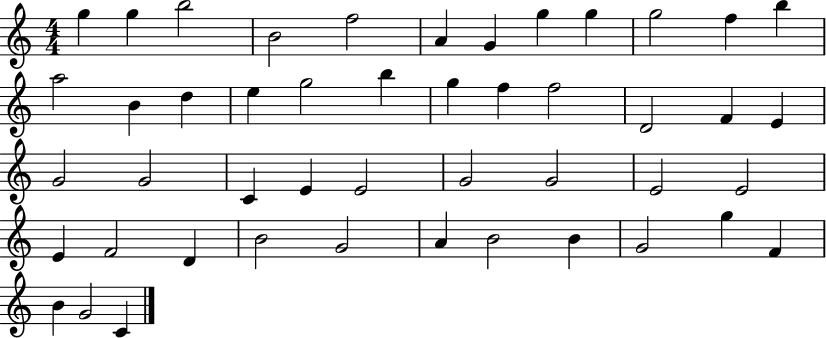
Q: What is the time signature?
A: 4/4